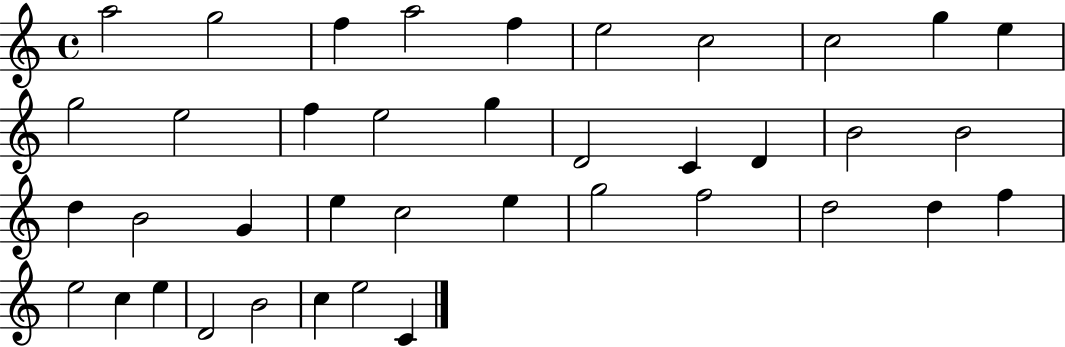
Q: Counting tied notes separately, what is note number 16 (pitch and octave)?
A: D4